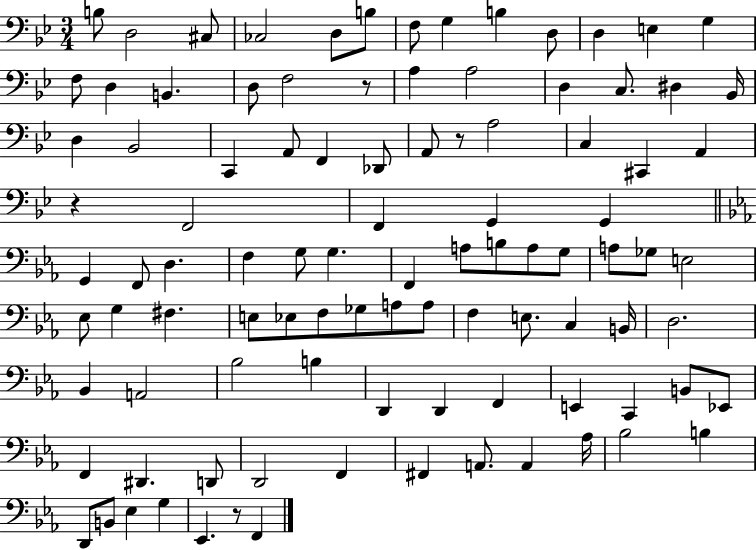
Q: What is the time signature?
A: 3/4